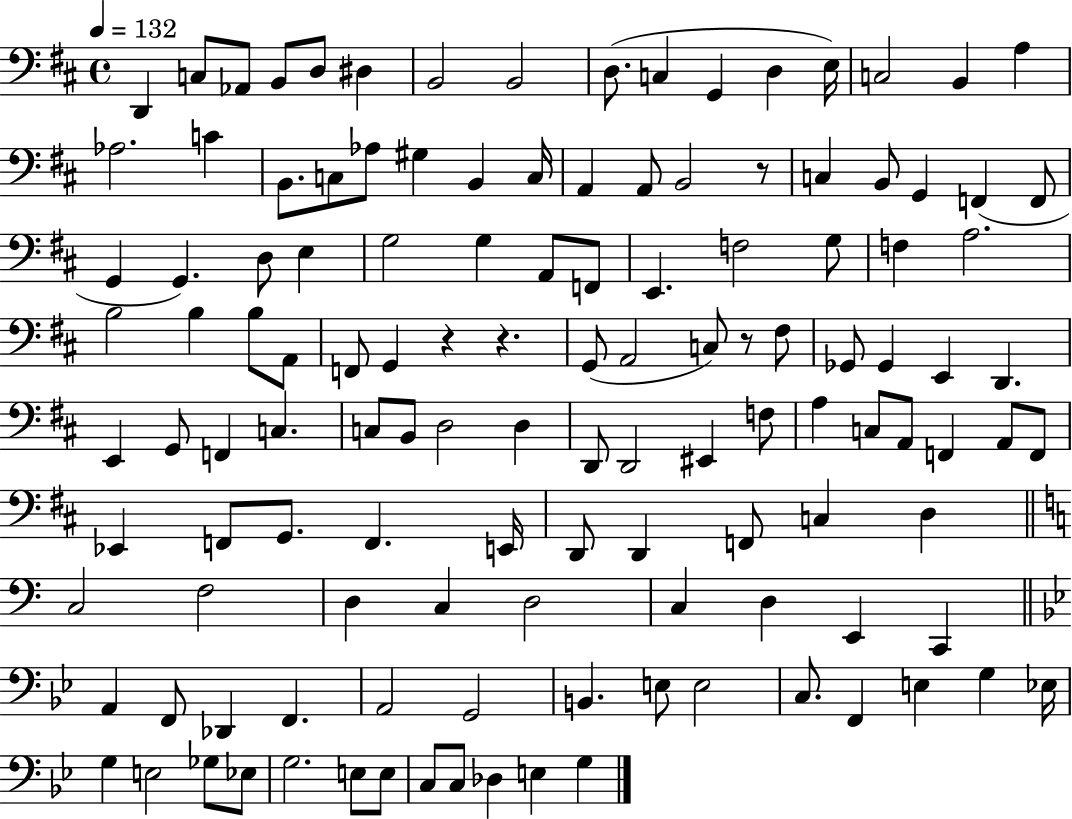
{
  \clef bass
  \time 4/4
  \defaultTimeSignature
  \key d \major
  \tempo 4 = 132
  d,4 c8 aes,8 b,8 d8 dis4 | b,2 b,2 | d8.( c4 g,4 d4 e16) | c2 b,4 a4 | \break aes2. c'4 | b,8. c8 aes8 gis4 b,4 c16 | a,4 a,8 b,2 r8 | c4 b,8 g,4 f,4( f,8 | \break g,4 g,4.) d8 e4 | g2 g4 a,8 f,8 | e,4. f2 g8 | f4 a2. | \break b2 b4 b8 a,8 | f,8 g,4 r4 r4. | g,8( a,2 c8) r8 fis8 | ges,8 ges,4 e,4 d,4. | \break e,4 g,8 f,4 c4. | c8 b,8 d2 d4 | d,8 d,2 eis,4 f8 | a4 c8 a,8 f,4 a,8 f,8 | \break ees,4 f,8 g,8. f,4. e,16 | d,8 d,4 f,8 c4 d4 | \bar "||" \break \key a \minor c2 f2 | d4 c4 d2 | c4 d4 e,4 c,4 | \bar "||" \break \key bes \major a,4 f,8 des,4 f,4. | a,2 g,2 | b,4. e8 e2 | c8. f,4 e4 g4 ees16 | \break g4 e2 ges8 ees8 | g2. e8 e8 | c8 c8 des4 e4 g4 | \bar "|."
}